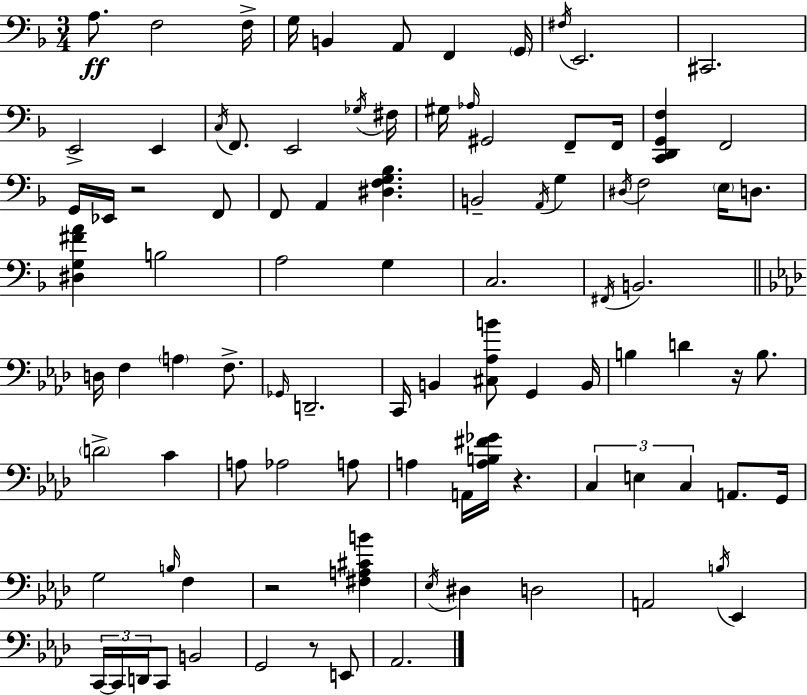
X:1
T:
M:3/4
L:1/8
K:F clef=bass
!ff!A,3/2 F,4 !accent!F,/2 | G,/2 =B,,2 A,, F,,2 G,,/2 | {/^F,/2} E,,6 | ^C,,6 |
!accent!E,,4 E,,2 | {/C,/2} F,,3/2 E,,4 {/_G,/2} ^F,/2 | ^G,/2 {_A,/2} ^G,,4 !tenuto!F,, F,,/2 | [C,,D,,G,,F,]2 F,,4 |
G,,/2 _E,,/2 z4 F,, | F,, A,,2 [^D,F,G,B,]3 | !tenuto!=B,,4 {/A,,/2} G,2 | {/^D,/2} F,4 E,/2 =D,3/2 |
[^D,G,^FA]2 =B,4 | A,4 G,2 | C,6 | {/^F,,/2} =B,,6 ||
K:Fm clef=bass
=D,/2 F,2 =A,2 !accent!F,3/2 | {_G,,/2} !tenuto!=D,,6 | C,,/2 =B,,2 [^C,A,=B] G,,2 =B,,/2 | =B,2 =D2 z/2 =B,3/2 |
!accent!=D4 C2 | =A, _A,4 =A, | =A,2 =A,,/2 [=A,=B,^F_G]/2 z3 | (3C,2 =E,2 C,2 =A,,3/2 G,,/2 |
G,4 {=B,/2} F,2 | z4 [^F,=A,^C=B]2 | {/E,/2} ^D,2 =D,4 | =A,,4 {/=B,/2} E,,2 |
(3C,,/2- C,,/2 =D,,/2 C,, =B,,4 | G,,4 z =E,, | A,,6 |]